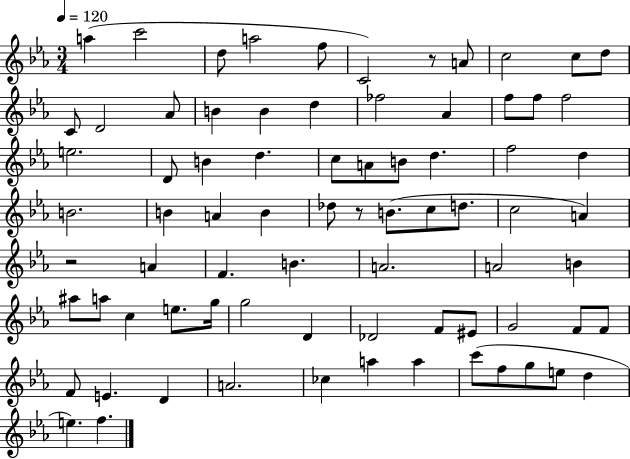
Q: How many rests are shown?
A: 3